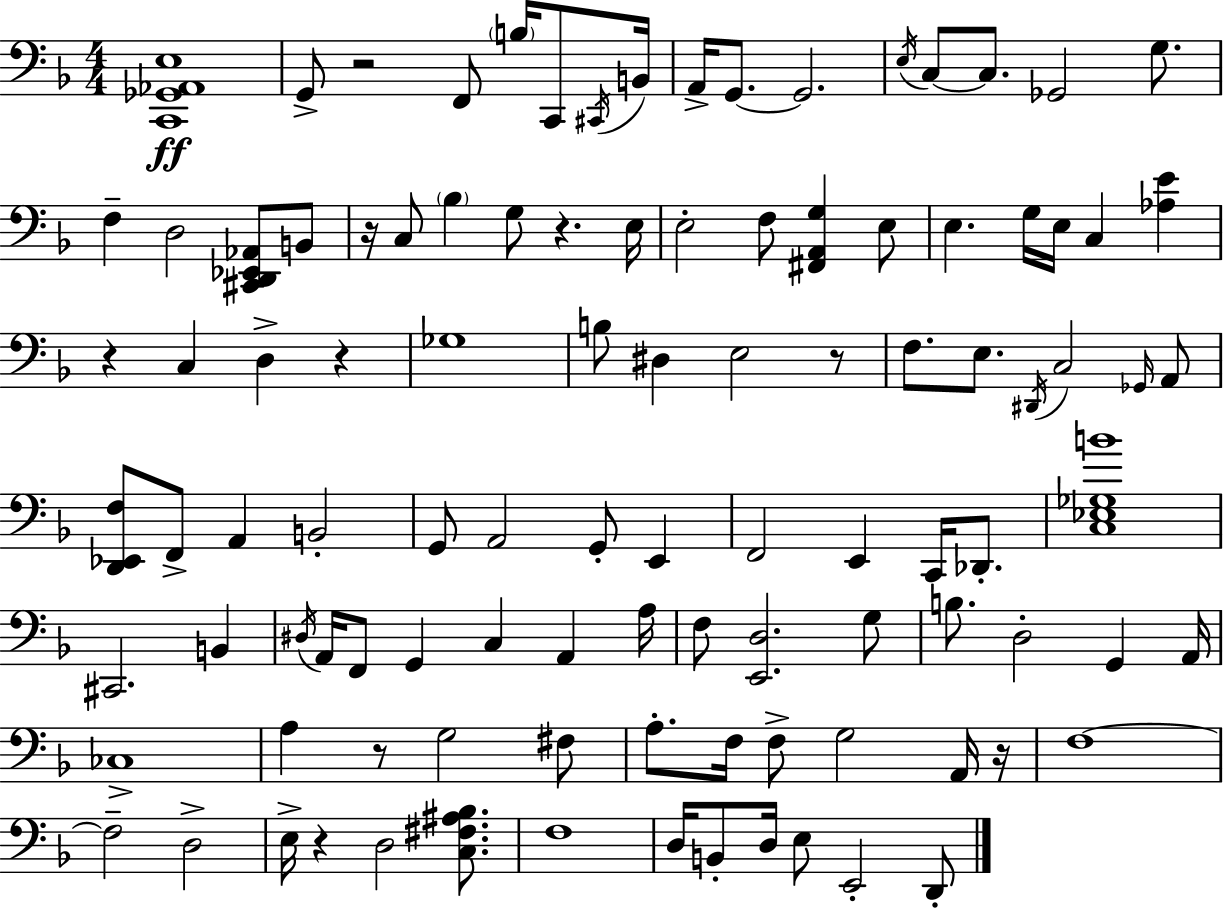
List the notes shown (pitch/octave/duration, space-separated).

[C2,Gb2,Ab2,E3]/w G2/e R/h F2/e B3/s C2/e {C#2/s} B2/s A2/s G2/e. G2/h. {E3/s} C3/e C3/e. Gb2/h G3/e. F3/q D3/h [C#2,D2,Eb2,Ab2]/e B2/e R/s C3/e Bb3/q G3/e R/q. E3/s E3/h F3/e [F#2,A2,G3]/q E3/e E3/q. G3/s E3/s C3/q [Ab3,E4]/q R/q C3/q D3/q R/q Gb3/w B3/e D#3/q E3/h R/e F3/e. E3/e. {D#2/s} C3/h {Gb2/s} A2/e [D2,Eb2,F3]/e F2/e A2/q B2/h G2/e A2/h G2/e E2/q F2/h E2/q C2/s Db2/e. [C3,Eb3,Gb3,B4]/w C#2/h. B2/q {D#3/s} A2/s F2/e G2/q C3/q A2/q A3/s F3/e [E2,D3]/h. G3/e B3/e. D3/h G2/q A2/s Cb3/w A3/q R/e G3/h F#3/e A3/e. F3/s F3/e G3/h A2/s R/s F3/w F3/h D3/h E3/s R/q D3/h [C3,F#3,A#3,Bb3]/e. F3/w D3/s B2/e D3/s E3/e E2/h D2/e